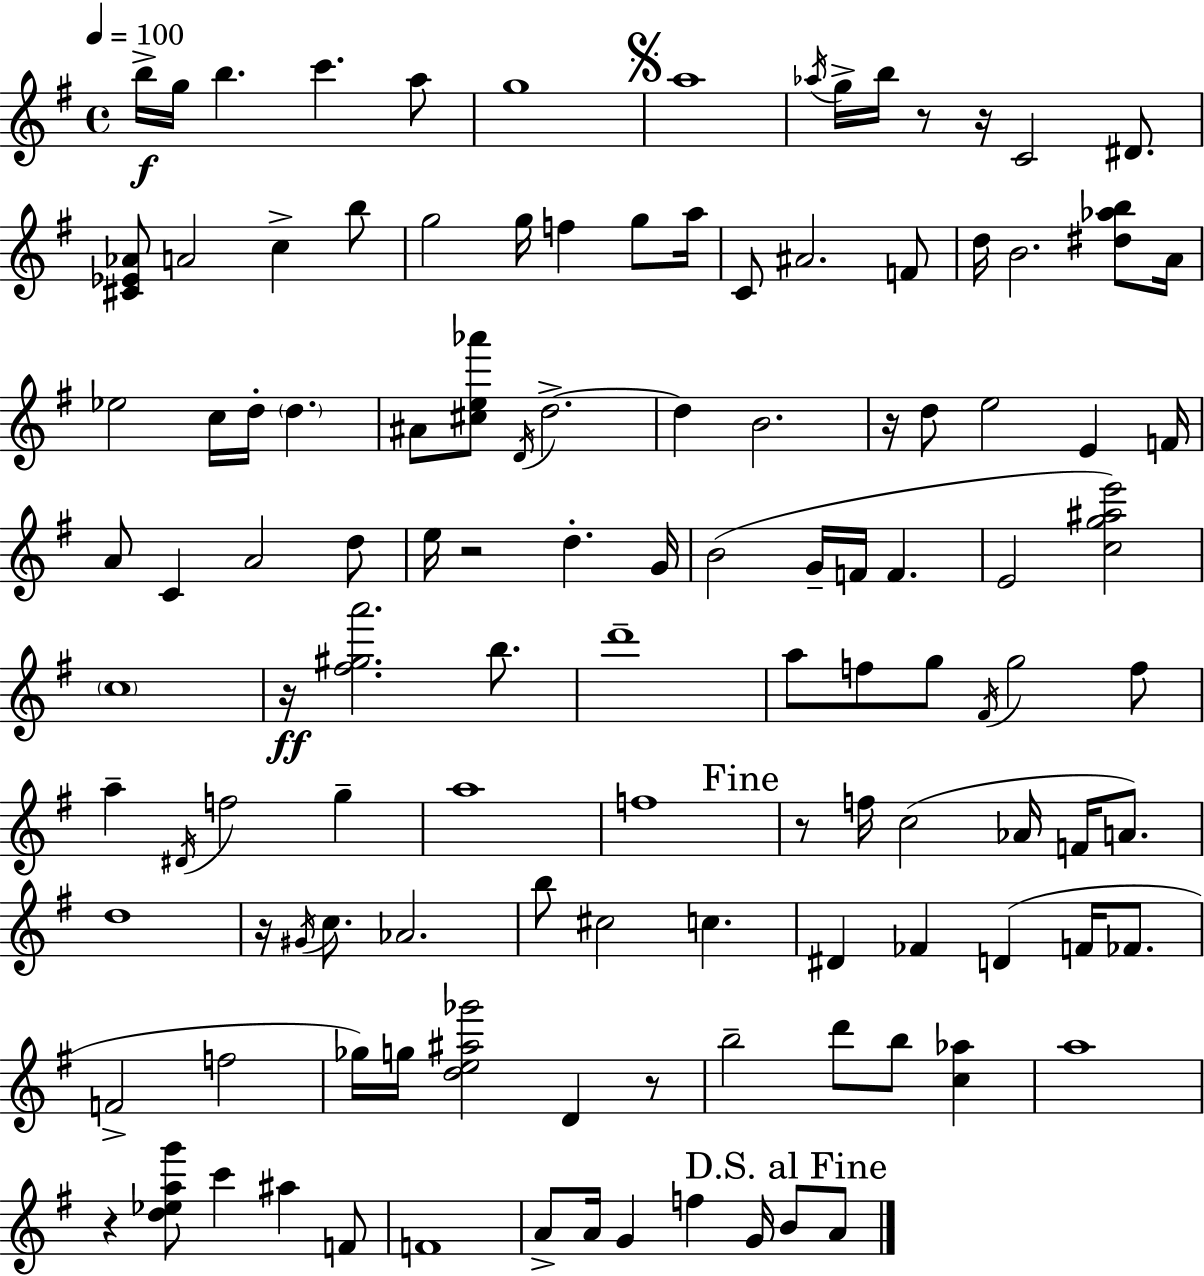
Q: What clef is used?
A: treble